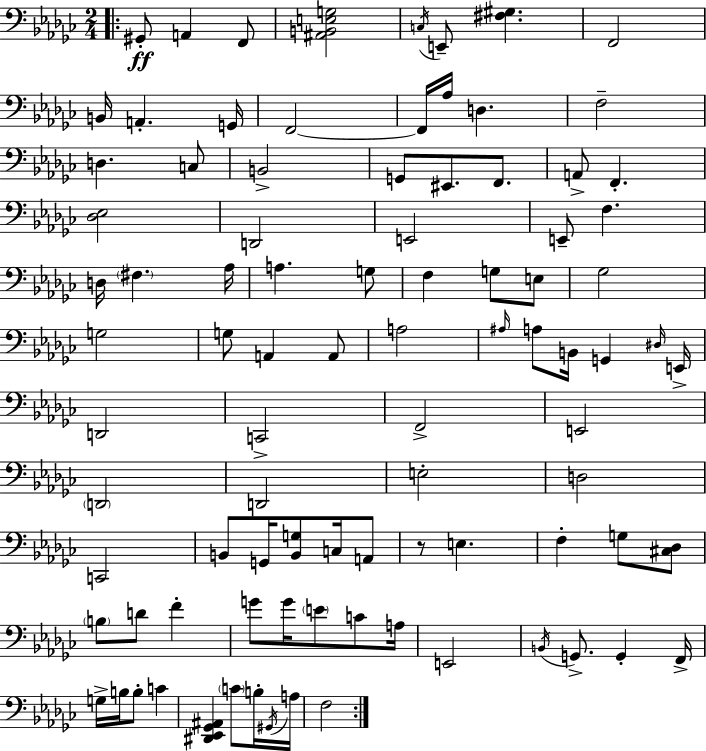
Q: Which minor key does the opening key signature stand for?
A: Eb minor